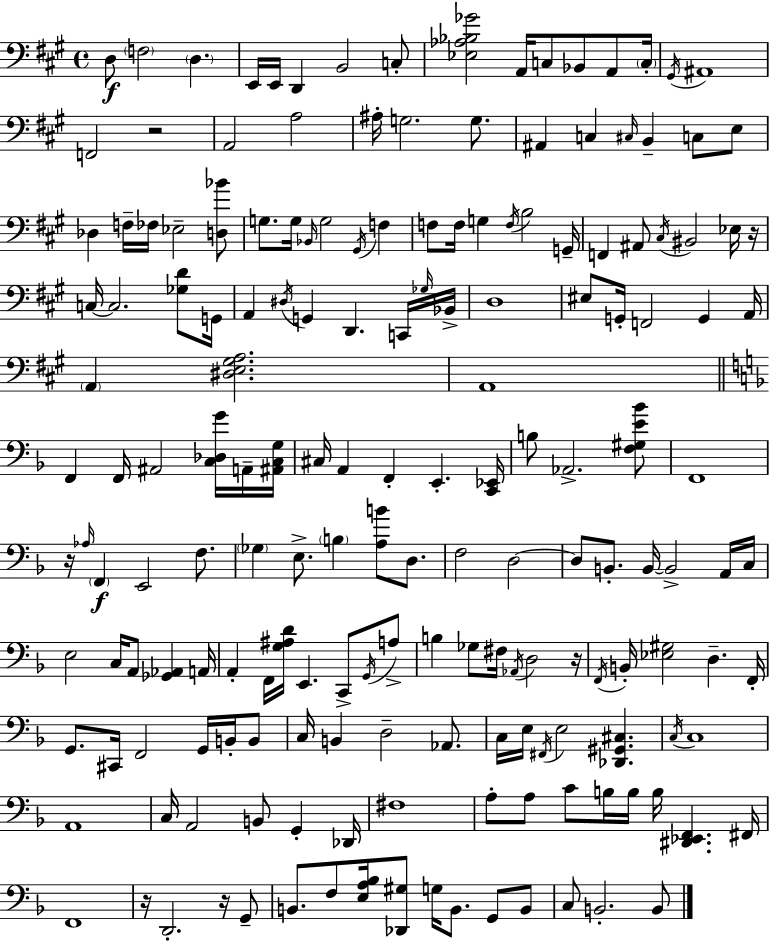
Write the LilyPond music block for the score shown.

{
  \clef bass
  \time 4/4
  \defaultTimeSignature
  \key a \major
  d8\f \parenthesize f2 \parenthesize d4. | e,16 e,16 d,4 b,2 c8-. | <ees aes bes ges'>2 a,16 c8 bes,8 a,8 \parenthesize c16-. | \acciaccatura { gis,16 } ais,1 | \break f,2 r2 | a,2 a2 | ais16-. g2. g8. | ais,4 c4 \grace { cis16 } b,4-- c8 e8 | \break des4 f16-- fes16 ees2-- <d bes'>8 | g8. g16 \grace { bes,16 } g2 \acciaccatura { gis,16 } f4 | f8 f16 g4 \acciaccatura { f16 } b2 g,16-- | f,4 ais,8 \acciaccatura { cis16 } bis,2 ees16 r16 | \break c16~ c2. <ges d'>8 g,16 | a,4 \acciaccatura { dis16 } g,4 d,4. c,16 \grace { ges16 } bes,16-> | d1 | eis8 g,16-. f,2 g,4 a,16 | \break \parenthesize a,4 <dis e gis a>2. | a,1 | \bar "||" \break \key f \major f,4 f,16 ais,2 <c des g'>16 a,16-- <ais, c g>16 | cis16 a,4 f,4-. e,4.-. <c, ees,>16 | b8 aes,2.-> <f gis e' bes'>8 | f,1 | \break r16 \grace { aes16 }\f \parenthesize f,4 e,2 f8. | \parenthesize ges4 e8.-> \parenthesize b4 <a b'>8 d8. | f2 d2~ | d8 b,8.-. b,16~ b,2-> a,16 c16 | \break e2 c16 a,8 <ges, aes,>4 a,16 | a,4-. f,16 <g ais d'>16 e,4. c,8-> \acciaccatura { g,16 } a8-> | b4 ges8 fis16 \acciaccatura { aes,16 } d2 r16 | \acciaccatura { f,16 } b,16-. <ees gis>2 d4.-- f,16-. | \break g,8. cis,16 f,2 g,16 b,16-. b,8 | c16 b,4 d2-- aes,8. | c16 e16 \acciaccatura { fis,16 } e2 <des, gis, cis>4. | \acciaccatura { c16 } c1 | \break a,1 | c16 a,2 b,8 g,4-. des,16 | fis1 | a8-. a8 c'8 b16 b16 b16 <dis, ees, f,>4. fis,16 | \break f,1 | r16 d,2.-. r16 g,8-- | b,8. f8 <e a bes>16 <des, gis>8 g16 b,8. g,8 b,8 | c8 b,2.-. b,8 | \break \bar "|."
}